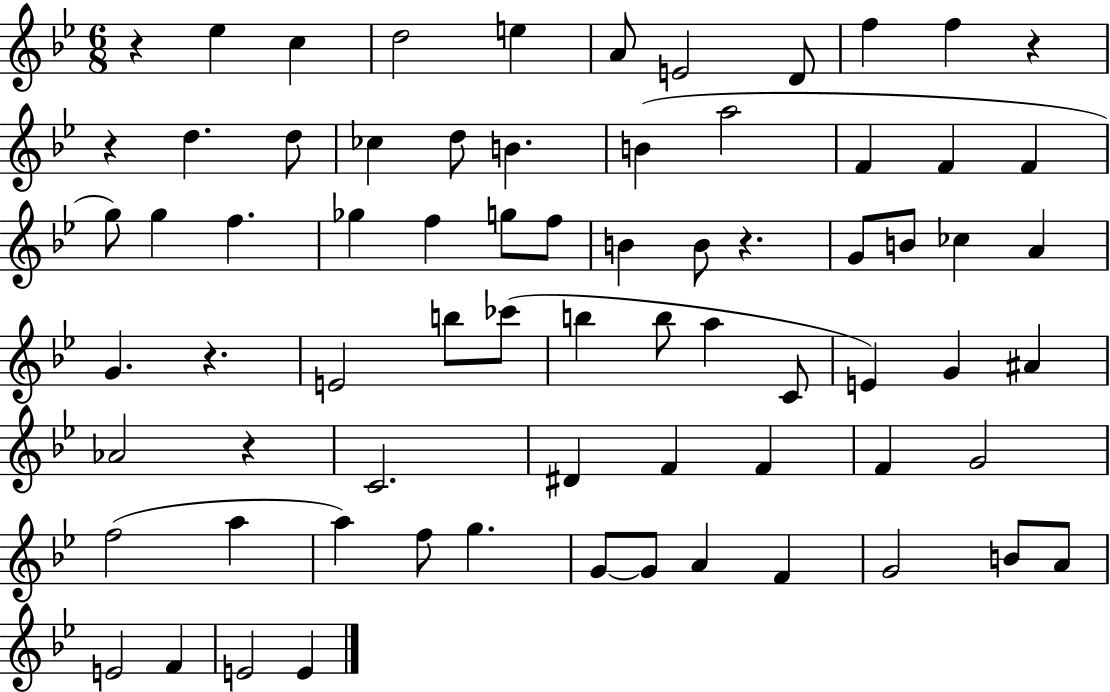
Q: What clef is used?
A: treble